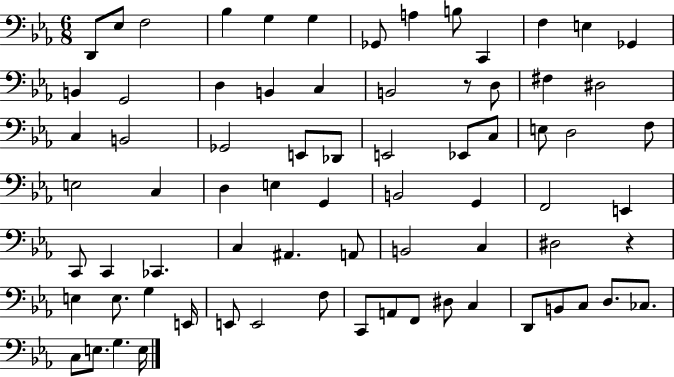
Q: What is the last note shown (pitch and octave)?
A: E3